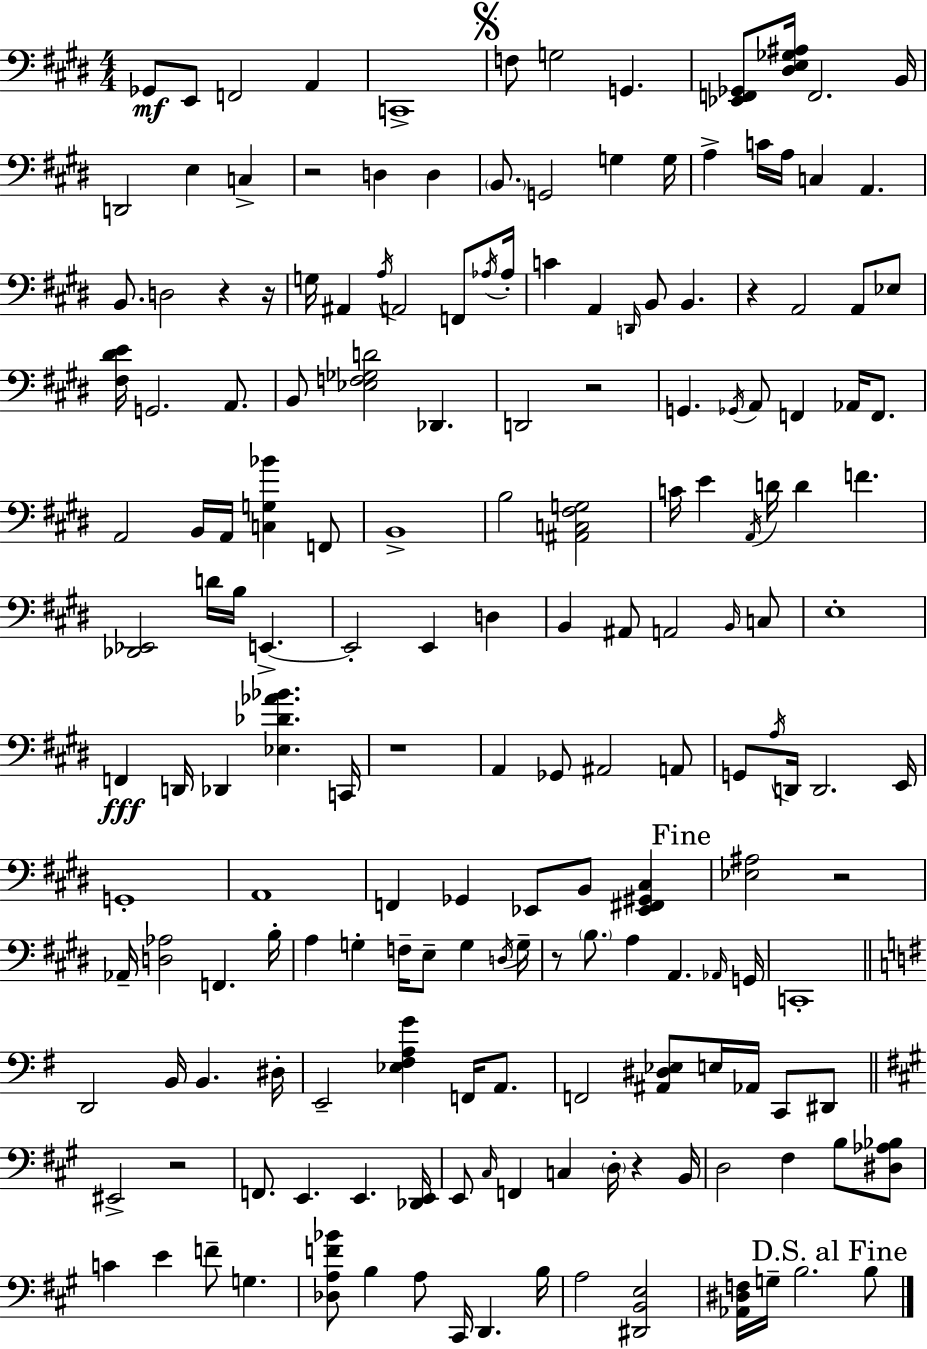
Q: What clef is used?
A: bass